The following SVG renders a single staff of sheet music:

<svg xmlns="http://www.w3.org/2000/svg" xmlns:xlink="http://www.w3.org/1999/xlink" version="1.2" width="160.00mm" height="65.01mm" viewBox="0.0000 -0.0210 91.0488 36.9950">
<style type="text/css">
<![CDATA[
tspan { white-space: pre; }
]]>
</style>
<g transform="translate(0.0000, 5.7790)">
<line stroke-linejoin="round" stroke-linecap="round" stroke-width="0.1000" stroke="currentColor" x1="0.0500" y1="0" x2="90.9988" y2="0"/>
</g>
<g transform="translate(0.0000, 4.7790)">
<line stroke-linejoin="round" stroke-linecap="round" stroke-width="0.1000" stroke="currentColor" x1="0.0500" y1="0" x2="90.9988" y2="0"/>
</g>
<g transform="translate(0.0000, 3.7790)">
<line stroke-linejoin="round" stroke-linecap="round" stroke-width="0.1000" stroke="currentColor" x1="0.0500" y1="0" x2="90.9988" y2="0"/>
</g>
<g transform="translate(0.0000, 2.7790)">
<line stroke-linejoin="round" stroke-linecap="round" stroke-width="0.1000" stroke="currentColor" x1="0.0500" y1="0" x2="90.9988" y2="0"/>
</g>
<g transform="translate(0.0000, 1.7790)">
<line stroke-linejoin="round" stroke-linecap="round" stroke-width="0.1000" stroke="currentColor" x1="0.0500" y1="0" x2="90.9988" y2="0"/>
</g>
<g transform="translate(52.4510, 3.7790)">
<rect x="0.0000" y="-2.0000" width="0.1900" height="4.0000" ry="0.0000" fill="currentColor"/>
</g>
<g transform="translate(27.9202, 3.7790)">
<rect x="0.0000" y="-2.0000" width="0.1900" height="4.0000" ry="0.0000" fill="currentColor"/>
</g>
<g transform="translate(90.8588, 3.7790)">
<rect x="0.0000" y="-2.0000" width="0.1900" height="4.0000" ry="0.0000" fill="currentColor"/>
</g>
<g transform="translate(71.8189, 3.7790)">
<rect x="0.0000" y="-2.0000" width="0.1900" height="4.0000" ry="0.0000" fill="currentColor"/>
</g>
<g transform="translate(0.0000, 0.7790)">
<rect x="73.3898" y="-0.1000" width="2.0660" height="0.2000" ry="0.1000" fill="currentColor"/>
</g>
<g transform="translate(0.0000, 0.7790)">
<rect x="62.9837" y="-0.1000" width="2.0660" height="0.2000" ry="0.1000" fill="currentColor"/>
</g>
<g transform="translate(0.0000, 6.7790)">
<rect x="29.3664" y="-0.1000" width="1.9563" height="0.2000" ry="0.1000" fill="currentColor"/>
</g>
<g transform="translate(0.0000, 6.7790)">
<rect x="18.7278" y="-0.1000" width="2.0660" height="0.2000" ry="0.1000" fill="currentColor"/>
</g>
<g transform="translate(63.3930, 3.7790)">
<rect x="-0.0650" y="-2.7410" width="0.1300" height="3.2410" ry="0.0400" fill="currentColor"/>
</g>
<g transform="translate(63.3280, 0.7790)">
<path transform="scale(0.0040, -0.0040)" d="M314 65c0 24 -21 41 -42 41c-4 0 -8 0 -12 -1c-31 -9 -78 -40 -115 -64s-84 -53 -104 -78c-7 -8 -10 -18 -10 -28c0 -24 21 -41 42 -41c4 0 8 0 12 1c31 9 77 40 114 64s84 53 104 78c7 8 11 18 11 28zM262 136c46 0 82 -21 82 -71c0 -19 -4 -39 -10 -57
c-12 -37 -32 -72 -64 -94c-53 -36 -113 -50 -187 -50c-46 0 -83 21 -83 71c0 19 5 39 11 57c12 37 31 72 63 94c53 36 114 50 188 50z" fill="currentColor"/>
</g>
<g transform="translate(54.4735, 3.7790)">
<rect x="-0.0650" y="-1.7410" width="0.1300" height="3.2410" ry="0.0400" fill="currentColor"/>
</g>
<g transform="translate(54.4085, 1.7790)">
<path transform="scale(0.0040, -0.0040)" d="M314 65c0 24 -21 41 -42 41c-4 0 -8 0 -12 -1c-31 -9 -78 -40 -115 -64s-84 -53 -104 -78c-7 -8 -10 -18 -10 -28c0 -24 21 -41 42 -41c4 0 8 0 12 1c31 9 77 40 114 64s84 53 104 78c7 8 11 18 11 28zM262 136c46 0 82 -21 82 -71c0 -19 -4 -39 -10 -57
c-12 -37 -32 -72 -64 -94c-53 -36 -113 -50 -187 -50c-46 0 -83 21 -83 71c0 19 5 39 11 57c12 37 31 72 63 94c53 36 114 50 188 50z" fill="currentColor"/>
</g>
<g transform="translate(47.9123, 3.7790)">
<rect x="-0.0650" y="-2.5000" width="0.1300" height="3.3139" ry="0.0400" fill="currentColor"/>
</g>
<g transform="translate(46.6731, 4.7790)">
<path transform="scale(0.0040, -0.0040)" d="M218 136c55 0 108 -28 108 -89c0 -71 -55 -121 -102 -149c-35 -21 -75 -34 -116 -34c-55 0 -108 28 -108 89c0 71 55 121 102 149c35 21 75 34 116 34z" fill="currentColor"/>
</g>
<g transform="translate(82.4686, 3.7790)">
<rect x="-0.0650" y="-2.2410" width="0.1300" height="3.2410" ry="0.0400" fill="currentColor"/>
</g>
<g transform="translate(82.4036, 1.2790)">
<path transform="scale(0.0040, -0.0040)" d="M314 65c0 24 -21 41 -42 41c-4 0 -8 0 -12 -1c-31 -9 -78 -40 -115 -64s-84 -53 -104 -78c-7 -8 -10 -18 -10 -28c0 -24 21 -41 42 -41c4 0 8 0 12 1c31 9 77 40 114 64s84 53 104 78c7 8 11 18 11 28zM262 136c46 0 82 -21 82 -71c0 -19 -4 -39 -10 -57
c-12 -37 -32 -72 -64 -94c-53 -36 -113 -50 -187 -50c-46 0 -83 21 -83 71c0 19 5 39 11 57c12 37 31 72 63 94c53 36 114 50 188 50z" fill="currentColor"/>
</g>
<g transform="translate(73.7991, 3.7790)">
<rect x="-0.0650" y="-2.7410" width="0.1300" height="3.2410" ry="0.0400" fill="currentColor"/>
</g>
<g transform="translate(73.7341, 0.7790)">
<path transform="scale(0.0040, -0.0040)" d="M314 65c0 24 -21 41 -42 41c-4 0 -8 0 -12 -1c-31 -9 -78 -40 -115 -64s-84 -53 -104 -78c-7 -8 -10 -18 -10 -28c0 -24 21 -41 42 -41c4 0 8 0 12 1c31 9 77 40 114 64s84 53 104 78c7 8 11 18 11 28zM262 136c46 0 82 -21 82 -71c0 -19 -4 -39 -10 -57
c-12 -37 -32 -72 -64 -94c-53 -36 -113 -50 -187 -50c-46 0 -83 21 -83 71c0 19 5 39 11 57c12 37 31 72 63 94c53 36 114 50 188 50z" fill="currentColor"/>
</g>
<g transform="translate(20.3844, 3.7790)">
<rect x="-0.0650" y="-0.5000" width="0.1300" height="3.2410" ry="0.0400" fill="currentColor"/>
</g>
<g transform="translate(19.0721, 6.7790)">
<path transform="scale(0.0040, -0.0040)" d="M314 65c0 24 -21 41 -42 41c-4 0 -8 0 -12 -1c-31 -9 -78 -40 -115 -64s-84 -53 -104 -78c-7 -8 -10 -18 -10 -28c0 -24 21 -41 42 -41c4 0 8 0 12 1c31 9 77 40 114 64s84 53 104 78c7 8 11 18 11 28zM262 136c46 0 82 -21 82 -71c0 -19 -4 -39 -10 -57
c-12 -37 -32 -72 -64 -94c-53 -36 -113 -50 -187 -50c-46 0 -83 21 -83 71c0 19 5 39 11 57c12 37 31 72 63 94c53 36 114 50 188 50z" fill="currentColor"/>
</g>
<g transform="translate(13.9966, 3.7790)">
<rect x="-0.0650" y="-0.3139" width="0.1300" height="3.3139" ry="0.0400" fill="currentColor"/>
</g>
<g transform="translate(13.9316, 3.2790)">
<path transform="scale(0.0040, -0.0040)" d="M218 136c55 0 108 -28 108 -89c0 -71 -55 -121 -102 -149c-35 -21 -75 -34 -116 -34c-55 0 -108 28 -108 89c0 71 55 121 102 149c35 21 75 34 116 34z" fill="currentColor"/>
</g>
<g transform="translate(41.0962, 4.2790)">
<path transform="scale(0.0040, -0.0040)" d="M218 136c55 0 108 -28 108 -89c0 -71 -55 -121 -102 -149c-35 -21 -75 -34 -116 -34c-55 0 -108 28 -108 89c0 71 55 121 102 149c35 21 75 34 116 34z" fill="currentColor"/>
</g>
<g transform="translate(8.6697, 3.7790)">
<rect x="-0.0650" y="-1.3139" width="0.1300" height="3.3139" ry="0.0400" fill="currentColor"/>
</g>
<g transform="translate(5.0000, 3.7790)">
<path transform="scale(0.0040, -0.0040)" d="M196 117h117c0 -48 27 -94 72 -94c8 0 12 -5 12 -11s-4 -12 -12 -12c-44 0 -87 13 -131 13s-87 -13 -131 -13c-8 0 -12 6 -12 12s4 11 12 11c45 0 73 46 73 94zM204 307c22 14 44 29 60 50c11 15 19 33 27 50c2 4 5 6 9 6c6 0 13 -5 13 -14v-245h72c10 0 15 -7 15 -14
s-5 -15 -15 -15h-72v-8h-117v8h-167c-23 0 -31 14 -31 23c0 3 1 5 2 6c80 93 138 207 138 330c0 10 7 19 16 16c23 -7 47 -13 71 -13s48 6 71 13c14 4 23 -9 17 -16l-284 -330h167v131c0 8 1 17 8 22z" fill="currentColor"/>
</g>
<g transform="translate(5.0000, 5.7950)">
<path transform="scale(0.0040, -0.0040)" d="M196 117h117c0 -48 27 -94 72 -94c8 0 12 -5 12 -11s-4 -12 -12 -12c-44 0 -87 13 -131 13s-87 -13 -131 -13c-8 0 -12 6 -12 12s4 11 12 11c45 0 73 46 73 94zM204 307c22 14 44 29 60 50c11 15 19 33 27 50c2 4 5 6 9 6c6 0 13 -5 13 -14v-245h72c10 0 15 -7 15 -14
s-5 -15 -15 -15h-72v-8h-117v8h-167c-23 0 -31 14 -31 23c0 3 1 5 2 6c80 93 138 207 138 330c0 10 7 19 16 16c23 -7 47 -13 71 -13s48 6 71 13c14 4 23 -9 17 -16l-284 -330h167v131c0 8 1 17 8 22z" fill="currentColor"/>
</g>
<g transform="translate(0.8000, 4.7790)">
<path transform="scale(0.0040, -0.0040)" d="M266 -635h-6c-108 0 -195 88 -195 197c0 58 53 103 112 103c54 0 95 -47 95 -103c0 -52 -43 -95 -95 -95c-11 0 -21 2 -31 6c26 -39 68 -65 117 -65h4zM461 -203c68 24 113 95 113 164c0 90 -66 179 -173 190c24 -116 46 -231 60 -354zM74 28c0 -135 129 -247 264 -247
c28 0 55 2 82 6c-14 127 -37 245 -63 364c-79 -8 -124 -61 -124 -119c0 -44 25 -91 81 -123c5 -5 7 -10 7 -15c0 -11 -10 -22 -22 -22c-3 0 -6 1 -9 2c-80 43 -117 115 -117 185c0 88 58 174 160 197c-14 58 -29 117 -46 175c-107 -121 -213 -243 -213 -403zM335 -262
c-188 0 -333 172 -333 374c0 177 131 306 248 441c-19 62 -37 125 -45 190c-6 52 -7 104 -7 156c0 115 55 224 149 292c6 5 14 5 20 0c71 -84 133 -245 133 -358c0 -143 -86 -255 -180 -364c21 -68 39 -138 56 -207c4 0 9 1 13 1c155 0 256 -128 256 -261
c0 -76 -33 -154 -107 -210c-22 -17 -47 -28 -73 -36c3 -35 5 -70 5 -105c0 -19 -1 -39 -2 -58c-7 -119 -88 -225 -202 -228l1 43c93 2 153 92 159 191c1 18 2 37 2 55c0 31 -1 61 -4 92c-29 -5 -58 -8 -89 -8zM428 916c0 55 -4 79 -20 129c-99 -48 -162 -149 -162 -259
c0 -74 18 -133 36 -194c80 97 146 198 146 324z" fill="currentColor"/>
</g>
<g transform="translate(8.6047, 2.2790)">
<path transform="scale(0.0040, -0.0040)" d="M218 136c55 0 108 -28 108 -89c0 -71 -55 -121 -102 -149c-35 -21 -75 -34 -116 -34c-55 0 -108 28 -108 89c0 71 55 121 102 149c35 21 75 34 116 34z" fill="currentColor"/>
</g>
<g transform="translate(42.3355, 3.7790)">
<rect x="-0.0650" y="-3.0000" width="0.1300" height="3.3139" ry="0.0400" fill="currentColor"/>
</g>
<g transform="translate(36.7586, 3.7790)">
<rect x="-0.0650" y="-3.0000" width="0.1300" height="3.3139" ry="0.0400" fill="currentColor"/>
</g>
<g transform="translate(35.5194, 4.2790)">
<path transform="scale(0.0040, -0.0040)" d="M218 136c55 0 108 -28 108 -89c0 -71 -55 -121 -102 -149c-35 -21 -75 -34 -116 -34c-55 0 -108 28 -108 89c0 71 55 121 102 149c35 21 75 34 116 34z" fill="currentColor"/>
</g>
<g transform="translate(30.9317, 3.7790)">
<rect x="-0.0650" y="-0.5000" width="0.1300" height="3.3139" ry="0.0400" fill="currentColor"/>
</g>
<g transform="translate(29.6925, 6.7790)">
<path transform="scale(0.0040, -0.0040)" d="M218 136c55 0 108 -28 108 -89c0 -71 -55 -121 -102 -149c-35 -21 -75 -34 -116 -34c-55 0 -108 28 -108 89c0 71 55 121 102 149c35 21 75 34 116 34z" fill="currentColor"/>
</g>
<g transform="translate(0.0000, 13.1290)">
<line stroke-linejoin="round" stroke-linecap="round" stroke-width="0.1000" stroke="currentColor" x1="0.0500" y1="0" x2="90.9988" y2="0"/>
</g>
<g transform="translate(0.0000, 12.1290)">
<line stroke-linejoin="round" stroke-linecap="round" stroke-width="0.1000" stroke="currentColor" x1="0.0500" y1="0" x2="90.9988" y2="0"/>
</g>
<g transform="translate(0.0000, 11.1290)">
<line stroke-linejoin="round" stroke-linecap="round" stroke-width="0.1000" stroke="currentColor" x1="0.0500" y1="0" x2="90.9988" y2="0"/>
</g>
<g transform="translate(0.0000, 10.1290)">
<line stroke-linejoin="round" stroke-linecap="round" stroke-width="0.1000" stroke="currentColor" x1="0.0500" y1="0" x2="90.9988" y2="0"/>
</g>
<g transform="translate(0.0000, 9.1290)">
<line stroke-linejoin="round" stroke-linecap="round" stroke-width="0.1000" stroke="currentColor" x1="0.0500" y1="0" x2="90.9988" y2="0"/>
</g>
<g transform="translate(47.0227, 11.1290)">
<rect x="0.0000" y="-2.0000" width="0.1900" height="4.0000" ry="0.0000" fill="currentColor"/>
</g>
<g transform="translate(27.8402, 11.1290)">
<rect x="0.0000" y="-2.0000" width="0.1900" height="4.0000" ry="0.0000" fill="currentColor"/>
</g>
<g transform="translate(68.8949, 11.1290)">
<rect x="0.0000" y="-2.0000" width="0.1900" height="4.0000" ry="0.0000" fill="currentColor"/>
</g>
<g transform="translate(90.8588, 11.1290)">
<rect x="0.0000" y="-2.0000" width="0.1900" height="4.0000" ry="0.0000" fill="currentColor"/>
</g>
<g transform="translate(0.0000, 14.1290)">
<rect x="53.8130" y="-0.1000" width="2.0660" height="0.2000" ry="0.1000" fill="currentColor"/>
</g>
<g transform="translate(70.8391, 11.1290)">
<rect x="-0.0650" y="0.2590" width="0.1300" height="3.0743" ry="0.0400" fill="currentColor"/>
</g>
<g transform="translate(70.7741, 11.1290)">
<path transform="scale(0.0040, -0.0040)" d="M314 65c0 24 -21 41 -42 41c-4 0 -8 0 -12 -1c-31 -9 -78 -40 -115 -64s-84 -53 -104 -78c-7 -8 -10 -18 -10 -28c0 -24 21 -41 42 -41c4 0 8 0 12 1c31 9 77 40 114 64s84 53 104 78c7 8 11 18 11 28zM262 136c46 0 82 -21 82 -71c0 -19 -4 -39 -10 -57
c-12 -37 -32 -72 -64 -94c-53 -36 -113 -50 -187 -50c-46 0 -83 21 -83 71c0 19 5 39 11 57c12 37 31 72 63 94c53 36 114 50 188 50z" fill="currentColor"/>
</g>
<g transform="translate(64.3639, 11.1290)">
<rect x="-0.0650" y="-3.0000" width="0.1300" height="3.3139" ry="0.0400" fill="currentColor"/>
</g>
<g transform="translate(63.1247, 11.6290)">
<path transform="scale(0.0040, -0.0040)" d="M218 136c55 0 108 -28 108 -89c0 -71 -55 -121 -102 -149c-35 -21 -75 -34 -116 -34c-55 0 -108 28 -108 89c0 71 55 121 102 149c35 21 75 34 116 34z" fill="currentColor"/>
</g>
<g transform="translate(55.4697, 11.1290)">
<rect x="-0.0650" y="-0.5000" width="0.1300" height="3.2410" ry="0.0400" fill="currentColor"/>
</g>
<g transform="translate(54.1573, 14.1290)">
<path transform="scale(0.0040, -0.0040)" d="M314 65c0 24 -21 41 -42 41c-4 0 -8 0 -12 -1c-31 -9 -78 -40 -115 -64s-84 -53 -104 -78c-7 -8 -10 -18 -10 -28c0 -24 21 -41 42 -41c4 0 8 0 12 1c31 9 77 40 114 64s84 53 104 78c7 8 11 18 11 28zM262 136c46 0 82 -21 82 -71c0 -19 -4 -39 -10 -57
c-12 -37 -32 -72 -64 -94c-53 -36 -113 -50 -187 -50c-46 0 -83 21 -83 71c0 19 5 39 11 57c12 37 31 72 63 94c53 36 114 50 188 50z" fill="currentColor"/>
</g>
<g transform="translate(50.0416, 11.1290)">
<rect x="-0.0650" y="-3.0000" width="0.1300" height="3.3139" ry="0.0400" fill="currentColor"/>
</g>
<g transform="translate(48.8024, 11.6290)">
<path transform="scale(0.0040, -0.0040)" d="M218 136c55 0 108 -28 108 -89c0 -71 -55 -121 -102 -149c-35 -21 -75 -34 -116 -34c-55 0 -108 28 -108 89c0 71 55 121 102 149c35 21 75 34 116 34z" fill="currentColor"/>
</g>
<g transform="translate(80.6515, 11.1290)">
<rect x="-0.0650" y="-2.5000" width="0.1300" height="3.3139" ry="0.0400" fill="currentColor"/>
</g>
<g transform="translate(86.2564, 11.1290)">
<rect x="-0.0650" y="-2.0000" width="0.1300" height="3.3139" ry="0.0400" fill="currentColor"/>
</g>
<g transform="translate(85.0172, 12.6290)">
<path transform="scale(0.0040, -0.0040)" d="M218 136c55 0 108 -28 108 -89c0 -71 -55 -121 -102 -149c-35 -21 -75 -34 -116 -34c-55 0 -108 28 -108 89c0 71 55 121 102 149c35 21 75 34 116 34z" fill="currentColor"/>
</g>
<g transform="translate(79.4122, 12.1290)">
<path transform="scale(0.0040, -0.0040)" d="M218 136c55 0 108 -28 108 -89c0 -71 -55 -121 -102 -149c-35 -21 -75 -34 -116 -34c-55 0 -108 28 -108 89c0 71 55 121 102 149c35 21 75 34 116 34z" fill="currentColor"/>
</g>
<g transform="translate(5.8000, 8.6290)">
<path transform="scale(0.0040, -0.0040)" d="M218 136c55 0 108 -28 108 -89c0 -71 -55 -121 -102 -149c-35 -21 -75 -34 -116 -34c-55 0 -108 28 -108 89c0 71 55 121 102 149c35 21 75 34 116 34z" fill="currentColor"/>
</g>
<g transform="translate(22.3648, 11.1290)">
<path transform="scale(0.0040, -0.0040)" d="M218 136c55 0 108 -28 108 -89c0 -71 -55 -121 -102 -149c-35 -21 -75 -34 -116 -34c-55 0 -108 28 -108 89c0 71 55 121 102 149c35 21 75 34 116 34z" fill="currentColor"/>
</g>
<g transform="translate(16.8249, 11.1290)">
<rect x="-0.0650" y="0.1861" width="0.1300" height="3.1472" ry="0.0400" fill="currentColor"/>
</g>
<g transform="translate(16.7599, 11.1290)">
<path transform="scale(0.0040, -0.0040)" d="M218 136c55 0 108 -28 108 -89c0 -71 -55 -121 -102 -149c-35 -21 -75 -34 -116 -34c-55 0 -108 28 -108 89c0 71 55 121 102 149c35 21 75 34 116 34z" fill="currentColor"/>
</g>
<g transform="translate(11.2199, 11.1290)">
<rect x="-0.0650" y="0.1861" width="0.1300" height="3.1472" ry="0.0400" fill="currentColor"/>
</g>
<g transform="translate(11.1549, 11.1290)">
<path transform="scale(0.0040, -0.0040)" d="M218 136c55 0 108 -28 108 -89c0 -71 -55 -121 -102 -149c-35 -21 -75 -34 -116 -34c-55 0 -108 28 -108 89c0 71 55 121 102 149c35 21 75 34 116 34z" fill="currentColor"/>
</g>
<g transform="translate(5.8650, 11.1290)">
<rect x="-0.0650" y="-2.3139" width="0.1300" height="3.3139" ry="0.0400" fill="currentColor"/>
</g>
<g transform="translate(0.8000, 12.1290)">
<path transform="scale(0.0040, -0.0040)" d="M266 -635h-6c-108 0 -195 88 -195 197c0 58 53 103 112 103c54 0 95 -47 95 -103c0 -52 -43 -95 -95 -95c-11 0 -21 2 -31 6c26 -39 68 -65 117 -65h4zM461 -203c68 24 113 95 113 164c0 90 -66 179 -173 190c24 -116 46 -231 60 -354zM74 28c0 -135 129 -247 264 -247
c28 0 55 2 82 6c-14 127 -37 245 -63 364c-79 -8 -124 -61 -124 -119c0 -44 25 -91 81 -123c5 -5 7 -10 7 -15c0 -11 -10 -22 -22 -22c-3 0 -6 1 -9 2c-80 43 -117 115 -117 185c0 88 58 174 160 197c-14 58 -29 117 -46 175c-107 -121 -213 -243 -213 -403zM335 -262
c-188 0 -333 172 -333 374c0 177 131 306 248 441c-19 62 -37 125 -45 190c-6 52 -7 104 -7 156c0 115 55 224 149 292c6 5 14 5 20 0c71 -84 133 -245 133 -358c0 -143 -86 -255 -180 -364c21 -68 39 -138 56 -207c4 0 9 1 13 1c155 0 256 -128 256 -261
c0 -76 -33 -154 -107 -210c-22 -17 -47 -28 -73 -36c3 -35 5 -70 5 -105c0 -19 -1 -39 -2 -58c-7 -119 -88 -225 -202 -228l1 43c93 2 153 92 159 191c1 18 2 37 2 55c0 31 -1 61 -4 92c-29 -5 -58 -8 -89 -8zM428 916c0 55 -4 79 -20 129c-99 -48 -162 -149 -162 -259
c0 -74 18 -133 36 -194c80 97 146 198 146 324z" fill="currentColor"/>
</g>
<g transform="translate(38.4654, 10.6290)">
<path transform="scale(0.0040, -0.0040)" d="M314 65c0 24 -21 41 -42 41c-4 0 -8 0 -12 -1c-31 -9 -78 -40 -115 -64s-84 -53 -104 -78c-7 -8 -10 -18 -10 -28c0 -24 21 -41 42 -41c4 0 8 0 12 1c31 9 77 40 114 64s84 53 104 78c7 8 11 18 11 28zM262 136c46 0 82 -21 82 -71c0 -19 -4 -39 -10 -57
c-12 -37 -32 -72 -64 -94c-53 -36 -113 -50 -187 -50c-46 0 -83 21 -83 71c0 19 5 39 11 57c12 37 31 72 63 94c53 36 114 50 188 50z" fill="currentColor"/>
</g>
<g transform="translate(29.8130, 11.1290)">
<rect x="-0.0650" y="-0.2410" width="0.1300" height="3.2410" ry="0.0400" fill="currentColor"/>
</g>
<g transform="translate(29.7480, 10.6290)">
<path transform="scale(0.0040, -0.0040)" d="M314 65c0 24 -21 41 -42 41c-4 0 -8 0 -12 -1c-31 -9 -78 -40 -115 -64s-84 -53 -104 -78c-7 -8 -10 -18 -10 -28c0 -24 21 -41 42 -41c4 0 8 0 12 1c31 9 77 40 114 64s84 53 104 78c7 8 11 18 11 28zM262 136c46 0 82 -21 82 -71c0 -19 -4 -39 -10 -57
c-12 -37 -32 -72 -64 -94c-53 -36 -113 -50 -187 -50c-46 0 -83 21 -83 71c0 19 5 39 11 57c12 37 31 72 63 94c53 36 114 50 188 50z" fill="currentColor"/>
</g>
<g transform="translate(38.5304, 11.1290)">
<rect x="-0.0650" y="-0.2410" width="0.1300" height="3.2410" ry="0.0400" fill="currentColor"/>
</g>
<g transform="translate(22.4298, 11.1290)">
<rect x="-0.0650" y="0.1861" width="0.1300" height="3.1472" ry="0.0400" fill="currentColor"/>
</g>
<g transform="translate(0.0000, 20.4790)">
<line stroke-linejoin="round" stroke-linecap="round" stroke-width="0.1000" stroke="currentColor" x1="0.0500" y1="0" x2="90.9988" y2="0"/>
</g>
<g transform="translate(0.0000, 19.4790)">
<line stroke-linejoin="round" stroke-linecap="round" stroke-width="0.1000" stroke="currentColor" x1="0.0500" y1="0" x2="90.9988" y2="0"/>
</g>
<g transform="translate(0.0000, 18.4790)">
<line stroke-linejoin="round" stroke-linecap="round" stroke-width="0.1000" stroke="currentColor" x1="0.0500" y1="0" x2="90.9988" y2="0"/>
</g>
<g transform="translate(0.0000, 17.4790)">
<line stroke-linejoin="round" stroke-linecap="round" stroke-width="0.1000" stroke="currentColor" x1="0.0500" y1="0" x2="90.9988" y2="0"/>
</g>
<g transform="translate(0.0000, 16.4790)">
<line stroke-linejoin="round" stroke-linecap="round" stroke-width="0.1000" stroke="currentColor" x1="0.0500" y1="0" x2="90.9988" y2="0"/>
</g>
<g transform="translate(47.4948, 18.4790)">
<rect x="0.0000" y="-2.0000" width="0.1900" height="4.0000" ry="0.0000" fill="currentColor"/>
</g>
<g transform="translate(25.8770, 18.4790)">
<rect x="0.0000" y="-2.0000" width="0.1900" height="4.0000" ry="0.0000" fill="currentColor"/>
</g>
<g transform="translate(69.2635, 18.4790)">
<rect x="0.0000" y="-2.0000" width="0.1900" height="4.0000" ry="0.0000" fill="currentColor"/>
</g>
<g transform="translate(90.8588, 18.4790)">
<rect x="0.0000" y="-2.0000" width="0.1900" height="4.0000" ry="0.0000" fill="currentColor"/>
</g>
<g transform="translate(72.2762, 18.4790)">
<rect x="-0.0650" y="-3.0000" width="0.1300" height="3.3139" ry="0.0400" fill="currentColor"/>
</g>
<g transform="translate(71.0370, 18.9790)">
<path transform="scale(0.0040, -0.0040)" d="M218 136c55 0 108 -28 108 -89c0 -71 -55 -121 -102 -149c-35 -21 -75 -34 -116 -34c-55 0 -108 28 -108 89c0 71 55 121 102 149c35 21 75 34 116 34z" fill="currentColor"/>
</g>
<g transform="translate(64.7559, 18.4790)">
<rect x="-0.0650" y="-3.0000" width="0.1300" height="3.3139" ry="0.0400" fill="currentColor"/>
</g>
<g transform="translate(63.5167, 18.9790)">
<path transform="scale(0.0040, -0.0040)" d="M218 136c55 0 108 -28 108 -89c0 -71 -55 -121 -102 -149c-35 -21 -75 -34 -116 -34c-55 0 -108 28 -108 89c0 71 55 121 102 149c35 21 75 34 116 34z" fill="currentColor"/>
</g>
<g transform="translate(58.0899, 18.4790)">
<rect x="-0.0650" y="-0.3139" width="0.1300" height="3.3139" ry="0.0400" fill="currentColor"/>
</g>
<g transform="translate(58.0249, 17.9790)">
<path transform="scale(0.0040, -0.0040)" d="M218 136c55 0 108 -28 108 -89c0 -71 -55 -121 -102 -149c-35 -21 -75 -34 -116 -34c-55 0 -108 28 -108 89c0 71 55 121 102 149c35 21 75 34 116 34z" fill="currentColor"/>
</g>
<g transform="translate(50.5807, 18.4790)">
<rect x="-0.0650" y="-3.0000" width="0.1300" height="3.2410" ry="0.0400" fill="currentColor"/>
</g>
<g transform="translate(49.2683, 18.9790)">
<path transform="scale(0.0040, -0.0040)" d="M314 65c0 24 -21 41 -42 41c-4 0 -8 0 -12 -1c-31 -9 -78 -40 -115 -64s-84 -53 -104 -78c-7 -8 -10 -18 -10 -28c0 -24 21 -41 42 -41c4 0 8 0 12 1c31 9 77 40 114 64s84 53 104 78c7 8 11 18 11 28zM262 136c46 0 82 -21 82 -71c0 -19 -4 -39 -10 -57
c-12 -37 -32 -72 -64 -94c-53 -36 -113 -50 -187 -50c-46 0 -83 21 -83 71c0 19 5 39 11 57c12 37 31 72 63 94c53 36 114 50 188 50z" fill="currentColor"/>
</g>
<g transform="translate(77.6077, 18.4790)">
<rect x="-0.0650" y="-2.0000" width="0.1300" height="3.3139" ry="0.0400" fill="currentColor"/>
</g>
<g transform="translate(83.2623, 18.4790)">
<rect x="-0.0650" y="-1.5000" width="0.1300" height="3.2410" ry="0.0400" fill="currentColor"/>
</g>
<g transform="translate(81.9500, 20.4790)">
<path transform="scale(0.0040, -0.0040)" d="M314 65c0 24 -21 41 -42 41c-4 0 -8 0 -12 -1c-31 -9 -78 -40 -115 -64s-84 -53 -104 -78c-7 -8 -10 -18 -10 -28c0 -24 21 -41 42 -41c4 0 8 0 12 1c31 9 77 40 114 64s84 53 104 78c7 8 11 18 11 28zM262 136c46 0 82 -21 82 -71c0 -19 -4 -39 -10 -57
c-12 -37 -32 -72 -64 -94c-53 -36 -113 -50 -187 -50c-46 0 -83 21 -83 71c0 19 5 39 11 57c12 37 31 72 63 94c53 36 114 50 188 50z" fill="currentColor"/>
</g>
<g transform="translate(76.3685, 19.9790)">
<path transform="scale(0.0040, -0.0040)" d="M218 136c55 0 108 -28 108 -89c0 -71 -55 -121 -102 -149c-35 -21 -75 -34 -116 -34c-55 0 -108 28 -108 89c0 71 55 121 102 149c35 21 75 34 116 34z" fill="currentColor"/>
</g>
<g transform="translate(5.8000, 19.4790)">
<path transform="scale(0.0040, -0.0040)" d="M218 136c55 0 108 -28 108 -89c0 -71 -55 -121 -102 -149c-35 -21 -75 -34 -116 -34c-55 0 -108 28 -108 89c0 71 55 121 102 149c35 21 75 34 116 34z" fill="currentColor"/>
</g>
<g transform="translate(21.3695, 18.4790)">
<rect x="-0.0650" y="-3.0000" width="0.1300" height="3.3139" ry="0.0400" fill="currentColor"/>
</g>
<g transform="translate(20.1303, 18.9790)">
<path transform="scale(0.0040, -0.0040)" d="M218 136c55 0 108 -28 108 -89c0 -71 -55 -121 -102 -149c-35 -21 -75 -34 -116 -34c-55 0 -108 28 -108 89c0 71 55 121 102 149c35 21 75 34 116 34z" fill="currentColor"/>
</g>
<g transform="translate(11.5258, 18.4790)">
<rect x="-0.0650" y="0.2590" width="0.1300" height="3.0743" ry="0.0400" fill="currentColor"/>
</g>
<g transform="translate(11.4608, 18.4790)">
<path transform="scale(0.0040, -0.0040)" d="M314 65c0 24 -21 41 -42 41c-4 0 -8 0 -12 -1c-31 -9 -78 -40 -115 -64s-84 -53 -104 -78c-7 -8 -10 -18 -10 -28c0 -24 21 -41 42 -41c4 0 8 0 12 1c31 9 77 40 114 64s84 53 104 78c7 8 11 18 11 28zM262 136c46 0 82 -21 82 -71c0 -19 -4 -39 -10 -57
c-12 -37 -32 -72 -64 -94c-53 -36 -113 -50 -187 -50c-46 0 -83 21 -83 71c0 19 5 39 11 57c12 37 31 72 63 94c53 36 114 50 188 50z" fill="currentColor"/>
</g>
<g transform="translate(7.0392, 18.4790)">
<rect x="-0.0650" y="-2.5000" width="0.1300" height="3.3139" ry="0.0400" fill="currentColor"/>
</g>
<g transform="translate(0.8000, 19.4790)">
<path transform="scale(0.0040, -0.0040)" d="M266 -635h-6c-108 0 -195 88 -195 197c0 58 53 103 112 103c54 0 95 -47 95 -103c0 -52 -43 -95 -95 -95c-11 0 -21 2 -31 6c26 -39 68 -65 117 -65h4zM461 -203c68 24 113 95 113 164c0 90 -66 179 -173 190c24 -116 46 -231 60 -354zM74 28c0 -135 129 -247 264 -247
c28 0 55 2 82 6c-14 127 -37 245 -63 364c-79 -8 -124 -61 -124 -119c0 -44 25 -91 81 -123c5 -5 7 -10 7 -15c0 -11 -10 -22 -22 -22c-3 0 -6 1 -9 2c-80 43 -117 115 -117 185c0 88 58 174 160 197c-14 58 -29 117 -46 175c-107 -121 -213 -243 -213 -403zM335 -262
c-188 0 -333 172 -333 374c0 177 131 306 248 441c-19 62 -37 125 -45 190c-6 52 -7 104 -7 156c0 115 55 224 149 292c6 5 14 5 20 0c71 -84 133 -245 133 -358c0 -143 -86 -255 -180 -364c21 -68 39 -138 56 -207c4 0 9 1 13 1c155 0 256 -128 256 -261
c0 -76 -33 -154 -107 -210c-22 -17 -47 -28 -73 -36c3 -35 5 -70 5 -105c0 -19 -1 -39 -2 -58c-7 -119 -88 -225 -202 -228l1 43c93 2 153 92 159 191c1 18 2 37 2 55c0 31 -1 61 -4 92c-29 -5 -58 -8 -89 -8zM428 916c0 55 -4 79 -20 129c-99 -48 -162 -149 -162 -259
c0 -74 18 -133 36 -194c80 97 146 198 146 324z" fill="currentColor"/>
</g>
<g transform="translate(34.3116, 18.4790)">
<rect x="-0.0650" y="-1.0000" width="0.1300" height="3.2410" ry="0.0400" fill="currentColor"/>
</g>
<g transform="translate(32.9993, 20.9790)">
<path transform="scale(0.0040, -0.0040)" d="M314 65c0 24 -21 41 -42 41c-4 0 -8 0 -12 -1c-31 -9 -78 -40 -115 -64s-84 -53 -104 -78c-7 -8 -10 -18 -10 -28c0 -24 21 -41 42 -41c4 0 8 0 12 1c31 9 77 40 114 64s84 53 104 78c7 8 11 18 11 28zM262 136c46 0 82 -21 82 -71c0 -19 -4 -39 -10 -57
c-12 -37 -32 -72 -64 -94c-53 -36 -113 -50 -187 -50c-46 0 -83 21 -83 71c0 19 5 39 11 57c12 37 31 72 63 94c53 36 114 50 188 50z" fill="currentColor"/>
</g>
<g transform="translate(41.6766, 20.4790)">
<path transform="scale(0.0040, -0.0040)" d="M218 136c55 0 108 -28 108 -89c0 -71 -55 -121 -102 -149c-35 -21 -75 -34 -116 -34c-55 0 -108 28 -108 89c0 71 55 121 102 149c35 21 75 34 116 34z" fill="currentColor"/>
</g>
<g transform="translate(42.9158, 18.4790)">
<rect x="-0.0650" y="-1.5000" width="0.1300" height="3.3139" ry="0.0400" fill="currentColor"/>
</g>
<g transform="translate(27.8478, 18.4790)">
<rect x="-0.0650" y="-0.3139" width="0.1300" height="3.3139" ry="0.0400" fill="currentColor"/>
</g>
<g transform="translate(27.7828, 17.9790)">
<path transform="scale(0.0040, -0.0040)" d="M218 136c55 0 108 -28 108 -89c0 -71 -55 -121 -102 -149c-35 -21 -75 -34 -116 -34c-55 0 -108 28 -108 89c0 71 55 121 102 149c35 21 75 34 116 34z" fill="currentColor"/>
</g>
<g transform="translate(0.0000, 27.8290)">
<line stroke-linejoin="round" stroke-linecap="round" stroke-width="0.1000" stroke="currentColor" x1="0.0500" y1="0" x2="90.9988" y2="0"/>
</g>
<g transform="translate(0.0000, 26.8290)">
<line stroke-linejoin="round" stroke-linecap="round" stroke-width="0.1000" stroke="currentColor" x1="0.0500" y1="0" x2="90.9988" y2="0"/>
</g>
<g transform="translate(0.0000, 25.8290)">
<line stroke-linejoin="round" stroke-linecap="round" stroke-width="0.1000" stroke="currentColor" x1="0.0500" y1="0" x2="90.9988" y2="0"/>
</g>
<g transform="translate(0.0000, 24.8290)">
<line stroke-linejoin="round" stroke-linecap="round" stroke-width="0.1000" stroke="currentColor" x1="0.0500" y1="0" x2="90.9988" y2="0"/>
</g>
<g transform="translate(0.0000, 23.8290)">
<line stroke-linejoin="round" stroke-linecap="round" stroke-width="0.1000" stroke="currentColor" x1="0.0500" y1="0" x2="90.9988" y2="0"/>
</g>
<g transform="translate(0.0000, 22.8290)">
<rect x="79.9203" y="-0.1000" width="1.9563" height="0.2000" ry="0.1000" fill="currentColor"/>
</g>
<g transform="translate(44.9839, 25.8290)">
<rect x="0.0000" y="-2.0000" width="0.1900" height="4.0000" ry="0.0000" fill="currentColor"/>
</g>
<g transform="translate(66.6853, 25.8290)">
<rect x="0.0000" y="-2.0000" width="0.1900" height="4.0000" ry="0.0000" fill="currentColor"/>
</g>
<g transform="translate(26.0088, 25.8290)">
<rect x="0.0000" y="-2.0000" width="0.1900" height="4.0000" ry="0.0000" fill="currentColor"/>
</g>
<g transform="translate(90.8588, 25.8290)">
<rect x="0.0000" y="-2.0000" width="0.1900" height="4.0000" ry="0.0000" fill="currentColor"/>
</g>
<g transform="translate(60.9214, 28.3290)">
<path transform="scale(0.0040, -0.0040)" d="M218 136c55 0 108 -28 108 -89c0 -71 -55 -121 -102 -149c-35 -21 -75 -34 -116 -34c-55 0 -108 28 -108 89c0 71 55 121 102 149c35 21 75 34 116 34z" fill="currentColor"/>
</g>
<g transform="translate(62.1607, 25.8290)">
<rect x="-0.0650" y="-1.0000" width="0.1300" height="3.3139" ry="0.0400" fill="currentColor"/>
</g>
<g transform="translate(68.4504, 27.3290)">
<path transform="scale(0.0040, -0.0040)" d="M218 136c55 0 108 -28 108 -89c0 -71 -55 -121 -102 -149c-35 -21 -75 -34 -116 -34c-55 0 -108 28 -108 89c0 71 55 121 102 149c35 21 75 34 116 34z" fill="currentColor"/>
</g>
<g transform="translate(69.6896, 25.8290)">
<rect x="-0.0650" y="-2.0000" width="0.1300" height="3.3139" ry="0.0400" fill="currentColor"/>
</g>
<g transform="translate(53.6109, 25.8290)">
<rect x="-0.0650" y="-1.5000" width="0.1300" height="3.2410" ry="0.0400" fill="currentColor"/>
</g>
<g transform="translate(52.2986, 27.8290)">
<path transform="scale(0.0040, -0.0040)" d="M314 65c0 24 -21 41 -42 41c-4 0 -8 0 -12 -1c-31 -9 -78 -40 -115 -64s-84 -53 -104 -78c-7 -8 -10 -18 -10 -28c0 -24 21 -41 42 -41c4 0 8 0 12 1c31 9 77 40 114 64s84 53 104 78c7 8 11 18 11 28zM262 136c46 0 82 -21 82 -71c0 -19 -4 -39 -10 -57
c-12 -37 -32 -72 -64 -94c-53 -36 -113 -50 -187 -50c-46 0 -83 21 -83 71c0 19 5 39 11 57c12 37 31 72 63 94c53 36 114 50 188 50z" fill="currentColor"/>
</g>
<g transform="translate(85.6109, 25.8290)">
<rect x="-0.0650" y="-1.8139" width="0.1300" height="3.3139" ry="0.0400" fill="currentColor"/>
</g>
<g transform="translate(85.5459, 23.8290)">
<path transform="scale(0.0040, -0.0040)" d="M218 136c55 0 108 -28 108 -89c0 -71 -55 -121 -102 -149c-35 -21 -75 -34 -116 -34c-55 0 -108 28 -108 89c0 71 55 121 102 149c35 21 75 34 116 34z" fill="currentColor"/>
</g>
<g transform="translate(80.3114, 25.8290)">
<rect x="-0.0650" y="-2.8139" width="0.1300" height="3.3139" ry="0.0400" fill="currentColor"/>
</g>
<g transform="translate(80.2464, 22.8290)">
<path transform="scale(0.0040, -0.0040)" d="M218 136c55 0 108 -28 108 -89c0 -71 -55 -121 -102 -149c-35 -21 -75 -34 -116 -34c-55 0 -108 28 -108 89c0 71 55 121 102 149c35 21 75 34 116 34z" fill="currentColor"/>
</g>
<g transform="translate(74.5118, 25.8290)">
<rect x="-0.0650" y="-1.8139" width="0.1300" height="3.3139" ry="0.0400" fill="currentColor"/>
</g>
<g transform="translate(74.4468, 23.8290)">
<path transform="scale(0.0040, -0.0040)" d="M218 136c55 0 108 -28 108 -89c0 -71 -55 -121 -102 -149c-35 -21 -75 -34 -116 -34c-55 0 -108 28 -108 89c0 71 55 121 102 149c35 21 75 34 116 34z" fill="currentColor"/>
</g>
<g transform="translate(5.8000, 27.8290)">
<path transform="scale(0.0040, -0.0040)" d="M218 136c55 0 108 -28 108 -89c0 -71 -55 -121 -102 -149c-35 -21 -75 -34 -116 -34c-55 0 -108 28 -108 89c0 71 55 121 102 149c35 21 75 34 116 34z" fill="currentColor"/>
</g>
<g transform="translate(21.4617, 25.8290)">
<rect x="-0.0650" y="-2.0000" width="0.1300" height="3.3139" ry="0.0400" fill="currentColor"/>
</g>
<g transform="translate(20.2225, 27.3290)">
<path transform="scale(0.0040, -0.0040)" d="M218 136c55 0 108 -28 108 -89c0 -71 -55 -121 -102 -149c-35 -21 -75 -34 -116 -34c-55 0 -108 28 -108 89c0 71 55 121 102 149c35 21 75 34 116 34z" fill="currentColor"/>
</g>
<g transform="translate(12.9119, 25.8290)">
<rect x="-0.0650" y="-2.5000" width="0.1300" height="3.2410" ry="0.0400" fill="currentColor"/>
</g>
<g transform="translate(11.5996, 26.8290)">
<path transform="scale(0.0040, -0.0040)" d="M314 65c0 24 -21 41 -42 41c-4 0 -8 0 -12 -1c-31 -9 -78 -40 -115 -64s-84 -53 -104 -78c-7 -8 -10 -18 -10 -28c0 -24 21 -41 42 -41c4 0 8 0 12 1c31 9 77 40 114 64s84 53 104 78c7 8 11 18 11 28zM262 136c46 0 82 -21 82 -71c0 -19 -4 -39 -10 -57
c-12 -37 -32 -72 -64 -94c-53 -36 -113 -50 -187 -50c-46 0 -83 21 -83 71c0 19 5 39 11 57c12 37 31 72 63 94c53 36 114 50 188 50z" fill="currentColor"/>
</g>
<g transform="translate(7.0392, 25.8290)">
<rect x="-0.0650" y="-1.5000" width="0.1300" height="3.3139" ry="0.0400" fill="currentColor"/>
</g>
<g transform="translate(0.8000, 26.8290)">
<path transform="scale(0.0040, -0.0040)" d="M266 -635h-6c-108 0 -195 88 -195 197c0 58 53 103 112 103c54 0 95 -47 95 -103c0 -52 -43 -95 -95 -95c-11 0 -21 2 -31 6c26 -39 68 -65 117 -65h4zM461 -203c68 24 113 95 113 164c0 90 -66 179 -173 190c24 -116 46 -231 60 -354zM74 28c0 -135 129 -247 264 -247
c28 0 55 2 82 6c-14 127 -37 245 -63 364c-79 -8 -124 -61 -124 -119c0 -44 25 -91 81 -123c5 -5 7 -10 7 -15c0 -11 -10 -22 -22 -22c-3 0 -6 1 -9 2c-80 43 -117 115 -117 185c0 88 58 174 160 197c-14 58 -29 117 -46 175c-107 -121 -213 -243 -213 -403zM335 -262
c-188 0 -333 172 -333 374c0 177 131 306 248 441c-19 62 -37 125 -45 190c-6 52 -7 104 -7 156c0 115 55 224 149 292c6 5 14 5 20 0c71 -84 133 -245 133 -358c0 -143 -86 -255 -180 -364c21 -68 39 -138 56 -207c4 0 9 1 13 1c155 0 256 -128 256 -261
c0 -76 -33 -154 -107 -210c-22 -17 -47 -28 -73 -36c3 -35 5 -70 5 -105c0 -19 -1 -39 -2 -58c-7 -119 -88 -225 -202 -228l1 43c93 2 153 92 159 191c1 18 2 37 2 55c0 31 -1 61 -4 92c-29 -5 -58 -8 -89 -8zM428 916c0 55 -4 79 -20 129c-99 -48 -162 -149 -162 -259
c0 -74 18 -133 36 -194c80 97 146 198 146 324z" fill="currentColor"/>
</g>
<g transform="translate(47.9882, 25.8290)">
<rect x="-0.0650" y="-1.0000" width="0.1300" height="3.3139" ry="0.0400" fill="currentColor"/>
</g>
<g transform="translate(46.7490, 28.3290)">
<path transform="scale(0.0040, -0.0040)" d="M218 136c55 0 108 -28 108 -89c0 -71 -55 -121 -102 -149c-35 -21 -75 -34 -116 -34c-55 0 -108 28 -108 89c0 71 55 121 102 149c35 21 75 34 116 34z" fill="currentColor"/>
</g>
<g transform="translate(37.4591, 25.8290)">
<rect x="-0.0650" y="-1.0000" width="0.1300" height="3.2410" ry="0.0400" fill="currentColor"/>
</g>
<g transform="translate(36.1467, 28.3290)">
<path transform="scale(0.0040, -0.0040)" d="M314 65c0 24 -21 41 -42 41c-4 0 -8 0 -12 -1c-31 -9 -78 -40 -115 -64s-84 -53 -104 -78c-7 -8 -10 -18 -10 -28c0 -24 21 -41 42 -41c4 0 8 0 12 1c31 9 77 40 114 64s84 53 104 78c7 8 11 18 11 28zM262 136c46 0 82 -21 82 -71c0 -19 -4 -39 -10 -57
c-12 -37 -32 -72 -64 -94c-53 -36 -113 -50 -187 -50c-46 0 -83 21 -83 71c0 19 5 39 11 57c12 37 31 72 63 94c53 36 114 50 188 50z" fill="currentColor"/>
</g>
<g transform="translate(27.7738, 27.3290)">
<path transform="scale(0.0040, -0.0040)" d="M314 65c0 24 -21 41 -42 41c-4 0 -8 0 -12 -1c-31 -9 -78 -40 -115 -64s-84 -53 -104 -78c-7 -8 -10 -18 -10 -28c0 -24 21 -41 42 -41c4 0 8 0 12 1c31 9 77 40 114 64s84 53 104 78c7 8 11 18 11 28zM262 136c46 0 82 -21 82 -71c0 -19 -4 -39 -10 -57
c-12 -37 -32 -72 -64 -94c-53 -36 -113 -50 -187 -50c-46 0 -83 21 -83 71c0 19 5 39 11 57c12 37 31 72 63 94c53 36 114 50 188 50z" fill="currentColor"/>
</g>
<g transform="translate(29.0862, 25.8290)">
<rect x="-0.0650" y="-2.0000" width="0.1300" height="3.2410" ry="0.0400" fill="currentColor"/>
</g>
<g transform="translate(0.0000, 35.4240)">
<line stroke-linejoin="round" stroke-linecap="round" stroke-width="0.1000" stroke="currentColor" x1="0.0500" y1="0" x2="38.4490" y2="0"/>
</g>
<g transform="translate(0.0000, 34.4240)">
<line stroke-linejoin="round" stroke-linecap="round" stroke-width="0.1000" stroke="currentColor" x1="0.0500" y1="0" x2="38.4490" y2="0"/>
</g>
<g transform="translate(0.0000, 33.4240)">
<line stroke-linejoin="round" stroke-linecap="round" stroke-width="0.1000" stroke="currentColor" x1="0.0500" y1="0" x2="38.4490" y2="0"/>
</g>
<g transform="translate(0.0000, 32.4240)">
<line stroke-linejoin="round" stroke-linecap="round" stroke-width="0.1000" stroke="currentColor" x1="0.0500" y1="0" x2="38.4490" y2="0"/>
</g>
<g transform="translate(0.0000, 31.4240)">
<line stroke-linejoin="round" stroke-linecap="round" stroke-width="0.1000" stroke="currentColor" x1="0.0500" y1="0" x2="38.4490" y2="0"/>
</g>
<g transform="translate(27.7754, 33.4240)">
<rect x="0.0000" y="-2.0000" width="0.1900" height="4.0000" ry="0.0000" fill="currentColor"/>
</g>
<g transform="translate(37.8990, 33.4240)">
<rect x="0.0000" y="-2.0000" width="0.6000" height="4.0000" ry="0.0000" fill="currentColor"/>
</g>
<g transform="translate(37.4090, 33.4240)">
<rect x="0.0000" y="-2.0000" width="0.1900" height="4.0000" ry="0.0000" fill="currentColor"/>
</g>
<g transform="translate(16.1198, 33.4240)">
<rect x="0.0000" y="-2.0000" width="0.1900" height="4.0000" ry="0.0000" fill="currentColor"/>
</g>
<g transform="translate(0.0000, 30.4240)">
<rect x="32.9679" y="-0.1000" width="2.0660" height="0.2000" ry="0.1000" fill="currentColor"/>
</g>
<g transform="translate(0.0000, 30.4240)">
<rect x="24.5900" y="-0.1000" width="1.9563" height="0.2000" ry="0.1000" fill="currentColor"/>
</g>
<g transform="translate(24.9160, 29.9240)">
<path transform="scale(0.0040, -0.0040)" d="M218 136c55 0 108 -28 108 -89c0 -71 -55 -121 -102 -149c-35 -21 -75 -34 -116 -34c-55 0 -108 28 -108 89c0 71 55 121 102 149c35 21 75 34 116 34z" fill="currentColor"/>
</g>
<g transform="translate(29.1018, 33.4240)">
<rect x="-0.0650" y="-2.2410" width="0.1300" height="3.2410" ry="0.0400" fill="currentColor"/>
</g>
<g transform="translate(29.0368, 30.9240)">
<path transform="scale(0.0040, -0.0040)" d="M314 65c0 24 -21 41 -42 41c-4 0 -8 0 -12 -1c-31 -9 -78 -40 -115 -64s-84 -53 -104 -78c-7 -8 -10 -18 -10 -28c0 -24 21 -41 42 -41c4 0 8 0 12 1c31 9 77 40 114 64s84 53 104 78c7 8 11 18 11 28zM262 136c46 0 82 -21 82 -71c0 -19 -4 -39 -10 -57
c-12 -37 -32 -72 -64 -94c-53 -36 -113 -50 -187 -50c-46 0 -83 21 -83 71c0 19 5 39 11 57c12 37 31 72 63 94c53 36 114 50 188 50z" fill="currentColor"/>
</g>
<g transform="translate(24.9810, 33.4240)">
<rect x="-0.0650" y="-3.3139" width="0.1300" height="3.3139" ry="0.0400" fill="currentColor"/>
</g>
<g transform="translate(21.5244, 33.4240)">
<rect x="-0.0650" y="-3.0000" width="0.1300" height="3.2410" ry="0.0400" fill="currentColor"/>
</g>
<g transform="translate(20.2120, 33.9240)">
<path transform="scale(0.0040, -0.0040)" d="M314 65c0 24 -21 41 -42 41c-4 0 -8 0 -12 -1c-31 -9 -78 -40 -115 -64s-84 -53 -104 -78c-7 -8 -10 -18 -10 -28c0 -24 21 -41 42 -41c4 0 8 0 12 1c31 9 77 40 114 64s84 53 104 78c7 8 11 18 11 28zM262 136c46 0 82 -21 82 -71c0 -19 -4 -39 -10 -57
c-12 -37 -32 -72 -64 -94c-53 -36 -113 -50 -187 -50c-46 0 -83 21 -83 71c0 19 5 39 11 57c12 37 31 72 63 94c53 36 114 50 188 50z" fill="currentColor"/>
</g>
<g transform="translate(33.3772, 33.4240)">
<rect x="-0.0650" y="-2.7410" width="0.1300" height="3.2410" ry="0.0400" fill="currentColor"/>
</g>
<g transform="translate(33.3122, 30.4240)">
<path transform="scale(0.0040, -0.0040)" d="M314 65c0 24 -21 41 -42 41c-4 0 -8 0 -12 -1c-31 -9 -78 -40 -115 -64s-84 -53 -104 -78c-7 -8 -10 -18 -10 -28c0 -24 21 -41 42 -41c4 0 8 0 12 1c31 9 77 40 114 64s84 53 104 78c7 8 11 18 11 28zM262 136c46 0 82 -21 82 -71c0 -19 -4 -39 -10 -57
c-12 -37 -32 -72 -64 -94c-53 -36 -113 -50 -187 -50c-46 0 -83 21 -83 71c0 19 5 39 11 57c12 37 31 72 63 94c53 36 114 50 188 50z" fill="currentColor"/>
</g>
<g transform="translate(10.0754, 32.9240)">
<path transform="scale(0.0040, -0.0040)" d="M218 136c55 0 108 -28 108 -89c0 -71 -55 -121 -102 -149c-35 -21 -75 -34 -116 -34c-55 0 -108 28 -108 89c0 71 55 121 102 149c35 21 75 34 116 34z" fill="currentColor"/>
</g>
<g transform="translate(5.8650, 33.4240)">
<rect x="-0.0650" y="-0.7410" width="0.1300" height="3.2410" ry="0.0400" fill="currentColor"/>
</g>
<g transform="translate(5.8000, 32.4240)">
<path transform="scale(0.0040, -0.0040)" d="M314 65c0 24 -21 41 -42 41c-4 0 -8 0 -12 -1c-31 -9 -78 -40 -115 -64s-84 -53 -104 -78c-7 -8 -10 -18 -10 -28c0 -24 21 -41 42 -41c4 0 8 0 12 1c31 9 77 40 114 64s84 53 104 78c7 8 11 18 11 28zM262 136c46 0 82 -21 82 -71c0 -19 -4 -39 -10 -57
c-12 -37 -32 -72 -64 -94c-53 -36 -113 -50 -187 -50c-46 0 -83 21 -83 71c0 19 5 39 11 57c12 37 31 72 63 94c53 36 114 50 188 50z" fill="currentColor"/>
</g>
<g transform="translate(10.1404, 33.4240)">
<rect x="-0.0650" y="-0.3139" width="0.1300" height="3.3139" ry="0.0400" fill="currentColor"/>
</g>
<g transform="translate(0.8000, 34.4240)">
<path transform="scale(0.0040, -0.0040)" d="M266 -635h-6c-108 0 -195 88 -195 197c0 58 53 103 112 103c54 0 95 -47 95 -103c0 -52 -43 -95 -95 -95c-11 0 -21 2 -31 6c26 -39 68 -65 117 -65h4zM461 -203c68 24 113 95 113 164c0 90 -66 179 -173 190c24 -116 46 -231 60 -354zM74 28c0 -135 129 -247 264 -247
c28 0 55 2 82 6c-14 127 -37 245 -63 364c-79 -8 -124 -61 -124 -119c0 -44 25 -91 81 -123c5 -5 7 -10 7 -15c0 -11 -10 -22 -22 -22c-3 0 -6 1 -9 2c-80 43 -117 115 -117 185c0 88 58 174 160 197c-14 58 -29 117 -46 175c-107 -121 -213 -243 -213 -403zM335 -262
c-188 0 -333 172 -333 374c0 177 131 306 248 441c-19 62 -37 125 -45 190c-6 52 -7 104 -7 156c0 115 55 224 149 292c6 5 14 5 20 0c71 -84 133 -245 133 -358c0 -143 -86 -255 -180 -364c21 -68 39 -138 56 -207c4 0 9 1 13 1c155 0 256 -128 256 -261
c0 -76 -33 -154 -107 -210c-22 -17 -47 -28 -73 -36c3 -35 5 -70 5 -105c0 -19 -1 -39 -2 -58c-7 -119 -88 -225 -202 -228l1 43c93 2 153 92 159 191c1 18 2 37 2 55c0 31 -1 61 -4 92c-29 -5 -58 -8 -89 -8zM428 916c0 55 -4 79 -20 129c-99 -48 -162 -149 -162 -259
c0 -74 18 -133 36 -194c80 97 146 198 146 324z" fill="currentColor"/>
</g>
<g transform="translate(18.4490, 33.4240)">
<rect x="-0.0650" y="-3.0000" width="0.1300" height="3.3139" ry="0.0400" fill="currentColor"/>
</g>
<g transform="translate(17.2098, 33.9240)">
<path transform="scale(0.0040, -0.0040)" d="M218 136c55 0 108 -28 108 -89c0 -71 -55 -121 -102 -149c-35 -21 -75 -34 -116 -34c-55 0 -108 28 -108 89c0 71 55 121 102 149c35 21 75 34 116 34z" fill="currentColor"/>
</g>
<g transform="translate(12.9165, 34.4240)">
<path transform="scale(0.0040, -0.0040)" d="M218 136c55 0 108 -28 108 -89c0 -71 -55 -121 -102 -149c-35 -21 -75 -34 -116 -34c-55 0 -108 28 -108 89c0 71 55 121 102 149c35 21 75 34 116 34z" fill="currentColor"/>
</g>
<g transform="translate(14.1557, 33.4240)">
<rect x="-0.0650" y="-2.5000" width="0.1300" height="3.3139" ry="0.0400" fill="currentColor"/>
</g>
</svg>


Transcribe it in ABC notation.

X:1
T:
M:4/4
L:1/8
K:C
e2 c2 C4 | C2 A2 A2 G2 | f4 a4 | a4 g4 |
g2 B2 B2 B2 | c4 c4 | A2 C4 A2 | B4 G2 F2 |
G2 B4 A2 | c2 D4 E2 | A4 c2 A2 | A2 F2 E4 |
E2 G4 F2 | F4 D4 | D2 E4 D2 | F2 f2 a2 f2 |
d4 c2 G2 | A2 A4 b2 | g4 a4 |]